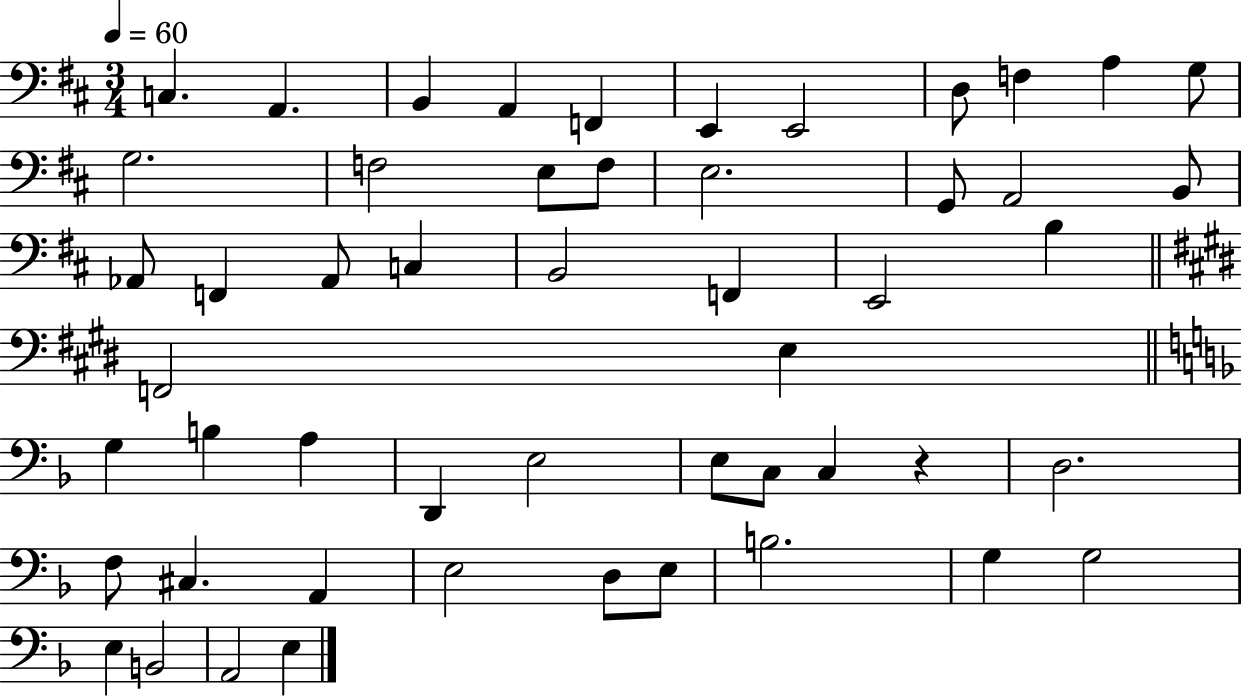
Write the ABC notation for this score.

X:1
T:
M:3/4
L:1/8
Q:1/4=60
K:D clef=bass
=C,3 A,,3 | B,,2 A,,2 =F,,2 | E,,2 E,,4 | D, =F,2 A,2 G, |
G,6 | =F,4 E, =F, | E,6 | G,, A,,4 B,, |
_A,, =F,,2 _A,, =C,2 | B,,4 =F,,2 | E,,4 B,2 ||
K:E clef=bass
=F,,4 E,2 ||
K:F clef=bass
G,2 =B,2 A,2 | D,,2 E,4 | E, C, C,2 z2 | D,6 |
F, ^C,3 A,,2 | E,4 D, E, | =B,6 | G,2 G,4 |
E,2 =B,,4 | A,,4 E,2 |]